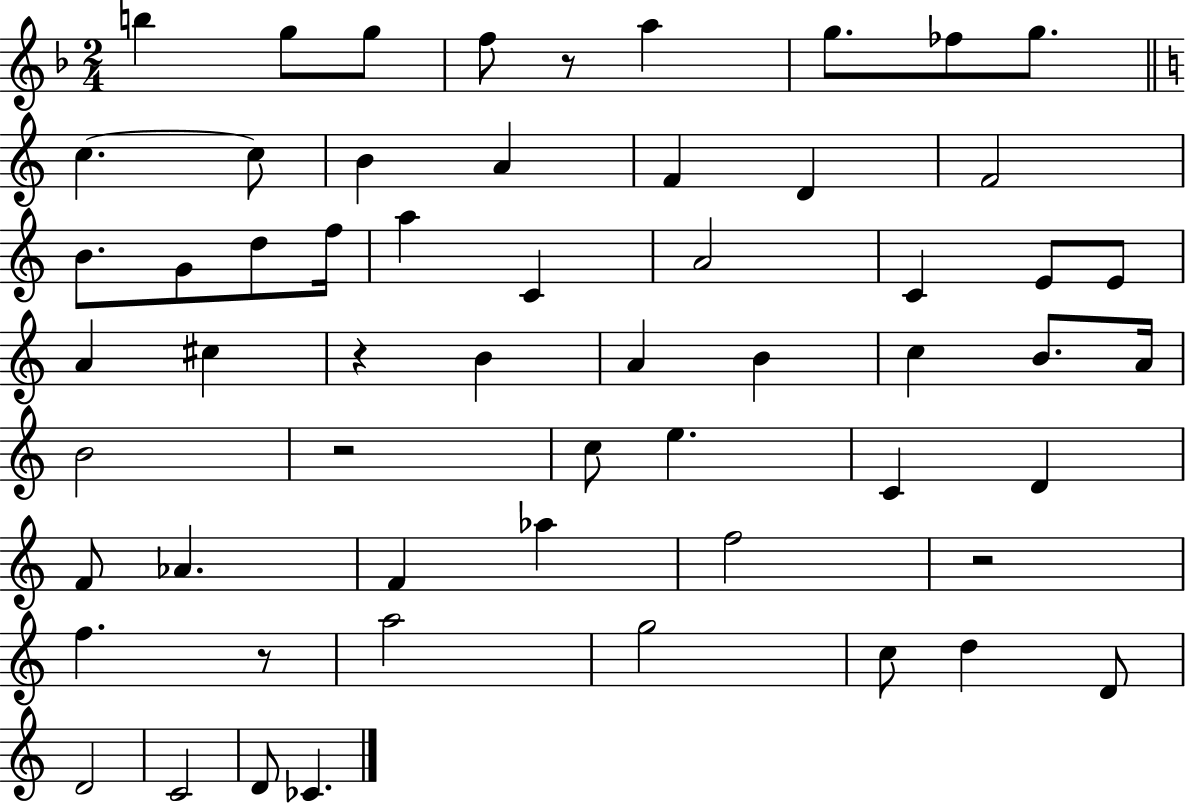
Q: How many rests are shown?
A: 5